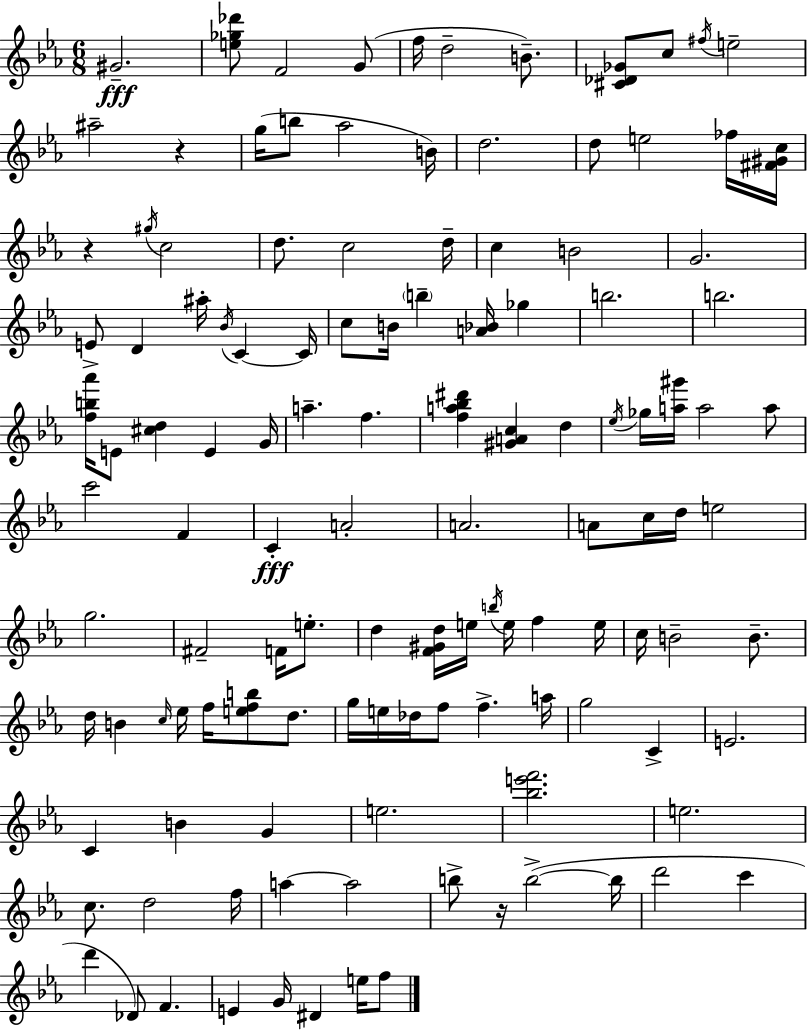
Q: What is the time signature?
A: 6/8